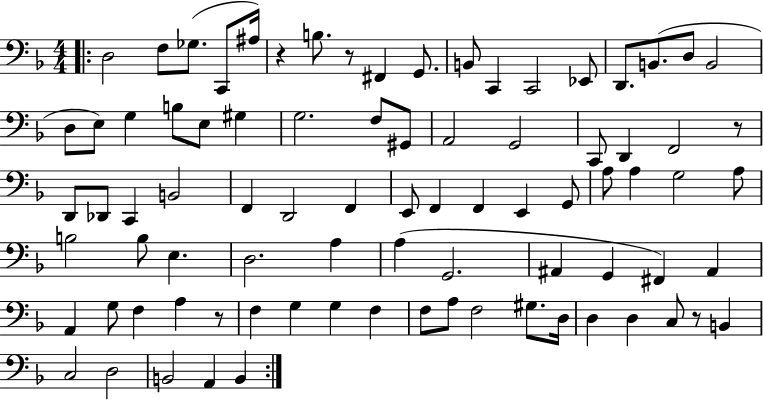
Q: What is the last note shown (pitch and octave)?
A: B2